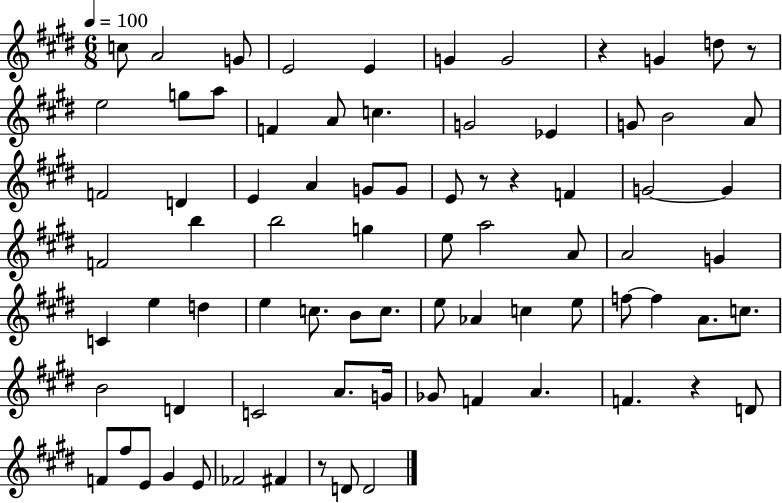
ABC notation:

X:1
T:
M:6/8
L:1/8
Q:1/4=100
K:E
=c A4 =G | E4 E2 | =G2 =G4 | z2 =G2 =d z |
e4 =g a | =F2 A =c3 | =G4 _E2 | =G B4 A |
=F4 =D2 | E2 A2 =G =G | E z z2 =F2 | =G4- =G2 |
=F4 b2 | b4 =g2 | e a4 A | A4 =G2 |
=C2 e2 =d2 | e2 =c3/2 B =c3/2 | e _A2 =c2 e | =f- =f2 A3/2 =c3/2 |
B4 =D2 | =C4 A3/2 =G/2 | _G =F2 A3 | =F3 z2 =D |
=F ^f E G2 E | _F4 ^F2 | z =D =D4 |]